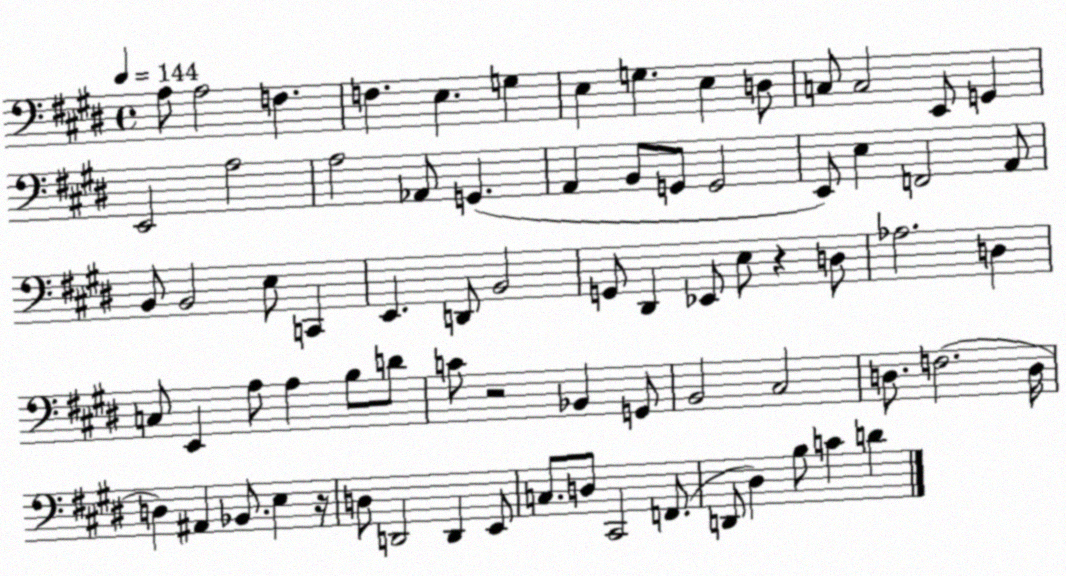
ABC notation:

X:1
T:
M:C
L:1/8
Q:1/4=144
K:E clef=bass
A, A,4 =F,3 | =F,3 E,3 =G,2 | E,2 =G,3 E,2 =D, | =C, =C,4 E,, =G,,2 |
E,,4 A,4 | A,4 _A,, (=G,,3 | A,,2 B,, =G,, =G,,4 | E,,) E,2 =F,,4 A,, |
B,, B,,4 E, =C,,2 | E,,3 =D,, B,,4 | =G,, D,,2 _E,, =E, z2 =D, | _A,6 =D,2 |
=C, E,,2 A, A,2 B, =D | =C z4 _B,,2 =G,, | B,,4 C,4 | =D,3/2 (=F,6 =D,/2 |
=D,2) ^A,,2 _B,,3/2 E,2 z/2 | =D, =D,,4 =D,,2 E,, | =C,3/2 =D, ^C,,4 (=F,,3/2 | =D,, ^D,2) B, =C2 =D2 |]